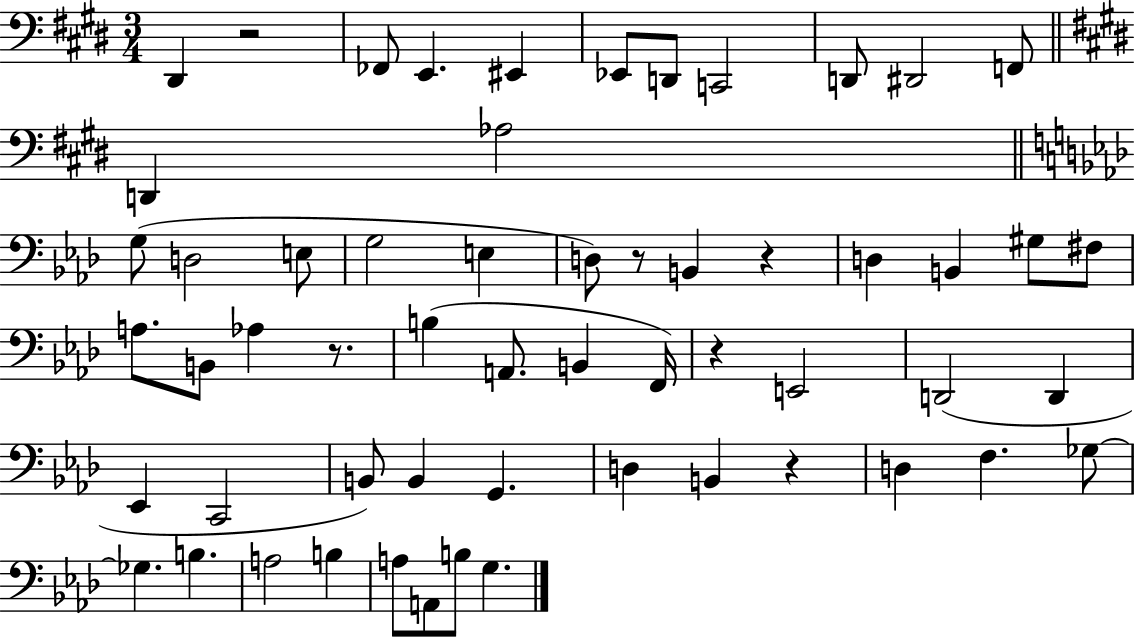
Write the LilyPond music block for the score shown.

{
  \clef bass
  \numericTimeSignature
  \time 3/4
  \key e \major
  dis,4 r2 | fes,8 e,4. eis,4 | ees,8 d,8 c,2 | d,8 dis,2 f,8 | \break \bar "||" \break \key e \major d,4 aes2 | \bar "||" \break \key f \minor g8( d2 e8 | g2 e4 | d8) r8 b,4 r4 | d4 b,4 gis8 fis8 | \break a8. b,8 aes4 r8. | b4( a,8. b,4 f,16) | r4 e,2 | d,2( d,4 | \break ees,4 c,2 | b,8) b,4 g,4. | d4 b,4 r4 | d4 f4. ges8~ | \break ges4. b4. | a2 b4 | a8 a,8 b8 g4. | \bar "|."
}